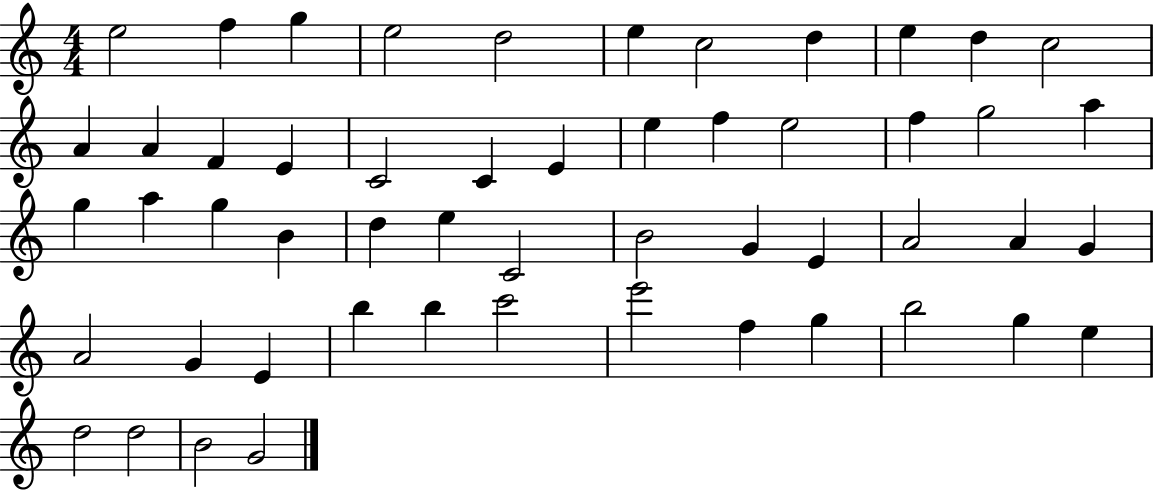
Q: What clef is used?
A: treble